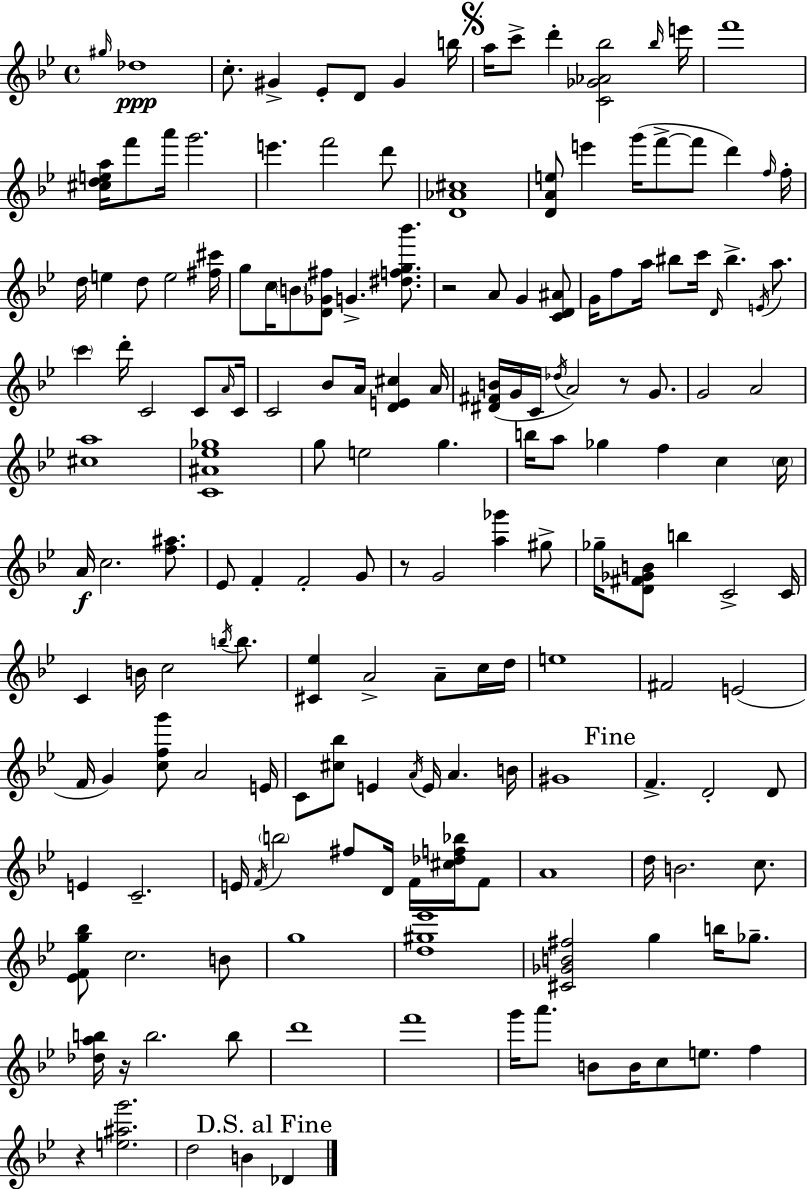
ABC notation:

X:1
T:
M:C
L:1/8
K:Gm
{^g/2} !ppp!_d8 | .c3/2 !accent!^G2 .E D ^G2 =b/2 !segno!| a/2 !accent!c' .d'2 [C_G_Ab]4 {b/2} =e'/2 | f'8 |
[^cd=ea]/2 f' a'/2 g'6 | =e'3 f'4 d' | [D_A^c]8 | [DA=e] =e'2 (g'/2 !accent!f'- f' d'2) {f/2} .f/2 |
d/2 =e2 d =e4 [^f^c']/2 | g c/2 =B [D_G^f] !accent!=G3 [^d=f=g_b']3/2 | z4 A G2 [CD^A] | G/2 f a/2 ^b c'/2 {D/2} !accent!^b3 {/=E/2} a3/2 |
c'2 .d'/2 C4 C {A/2} C/2 | C4 B A/2 [D=E^c]2 A/2 | ([^D^F=B]/2 G/2 C/2 {/_d/2} A4) z G3/2 | G4 A4 |
[^ca]8 | [C^Ae_g]8 | g =e4 g3 | =b/2 a _g2 f2 c2 c/2 |
!f!A/2 c6 [f^a]3/2 | E .F2 .F4 G | z G4 [a_g']2 !accent!^g | !tenuto!_g/2 [D^F_G=B] =b2 !accent!C4 C/2 |
C2 =B/2 c4 {/=b/2} =b3/2 | [^Ce]2 !accent!A4 !tenuto!A =c/2 d/2 | =e8 | ^F4 (=E4 |
F/2 G2) [cfg'] A4 =E/2 | C [^cb] =E2 {/A/2} =E/2 A3 =B/2 | ^G8 "^Fine"| !accent!F3 .D4 D |
=E2 !tenuto!C6 | =E/2 {/F/2} =b4 ^f D/2 =F/2 [^c_d=f_b]/2 =F | A8 | d/2 =B6 c3/2 |
[EFgb] c6 =B | g8 | [d^ge']8 | [^C_G=B^f]4 =g2 =b/2 !tenuto!_g3/2 |
[_da=b]/2 z/2 =b6 =b | d'8 | f'8 | g'/2 a'3/2 =B =B/2 c =e3/2 f2 |
z2 [=e^ag']6 | d4 =B2 _D2 "^D.S. al Fine"|]